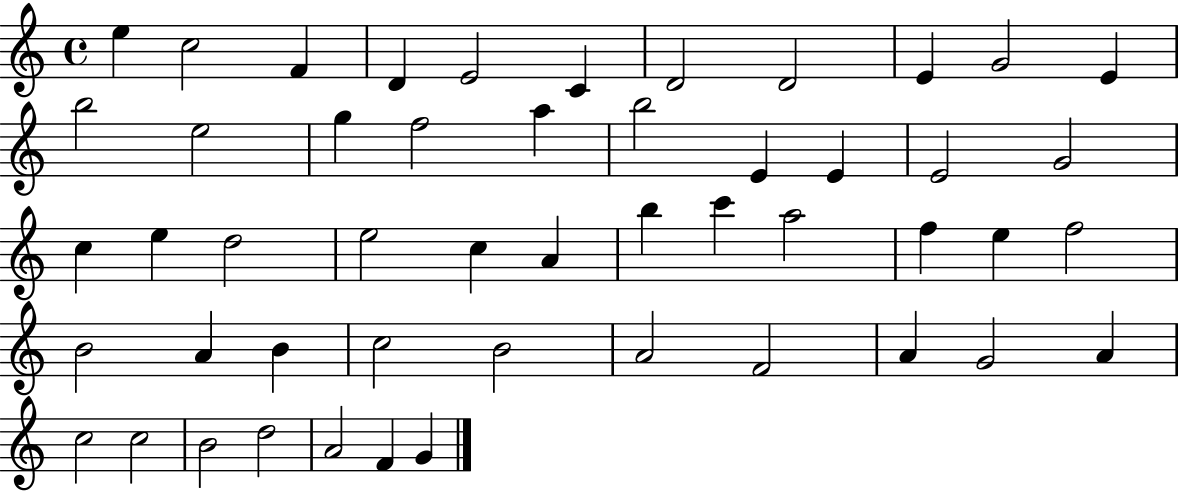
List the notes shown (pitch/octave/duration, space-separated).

E5/q C5/h F4/q D4/q E4/h C4/q D4/h D4/h E4/q G4/h E4/q B5/h E5/h G5/q F5/h A5/q B5/h E4/q E4/q E4/h G4/h C5/q E5/q D5/h E5/h C5/q A4/q B5/q C6/q A5/h F5/q E5/q F5/h B4/h A4/q B4/q C5/h B4/h A4/h F4/h A4/q G4/h A4/q C5/h C5/h B4/h D5/h A4/h F4/q G4/q